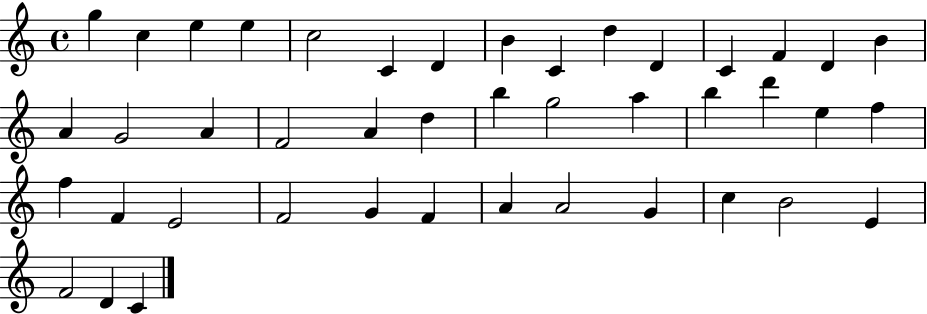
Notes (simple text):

G5/q C5/q E5/q E5/q C5/h C4/q D4/q B4/q C4/q D5/q D4/q C4/q F4/q D4/q B4/q A4/q G4/h A4/q F4/h A4/q D5/q B5/q G5/h A5/q B5/q D6/q E5/q F5/q F5/q F4/q E4/h F4/h G4/q F4/q A4/q A4/h G4/q C5/q B4/h E4/q F4/h D4/q C4/q